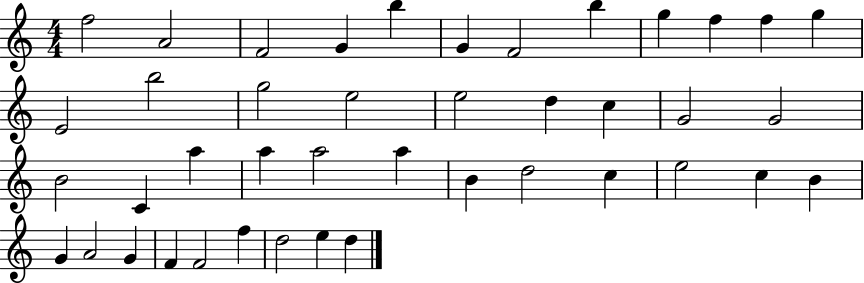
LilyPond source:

{
  \clef treble
  \numericTimeSignature
  \time 4/4
  \key c \major
  f''2 a'2 | f'2 g'4 b''4 | g'4 f'2 b''4 | g''4 f''4 f''4 g''4 | \break e'2 b''2 | g''2 e''2 | e''2 d''4 c''4 | g'2 g'2 | \break b'2 c'4 a''4 | a''4 a''2 a''4 | b'4 d''2 c''4 | e''2 c''4 b'4 | \break g'4 a'2 g'4 | f'4 f'2 f''4 | d''2 e''4 d''4 | \bar "|."
}